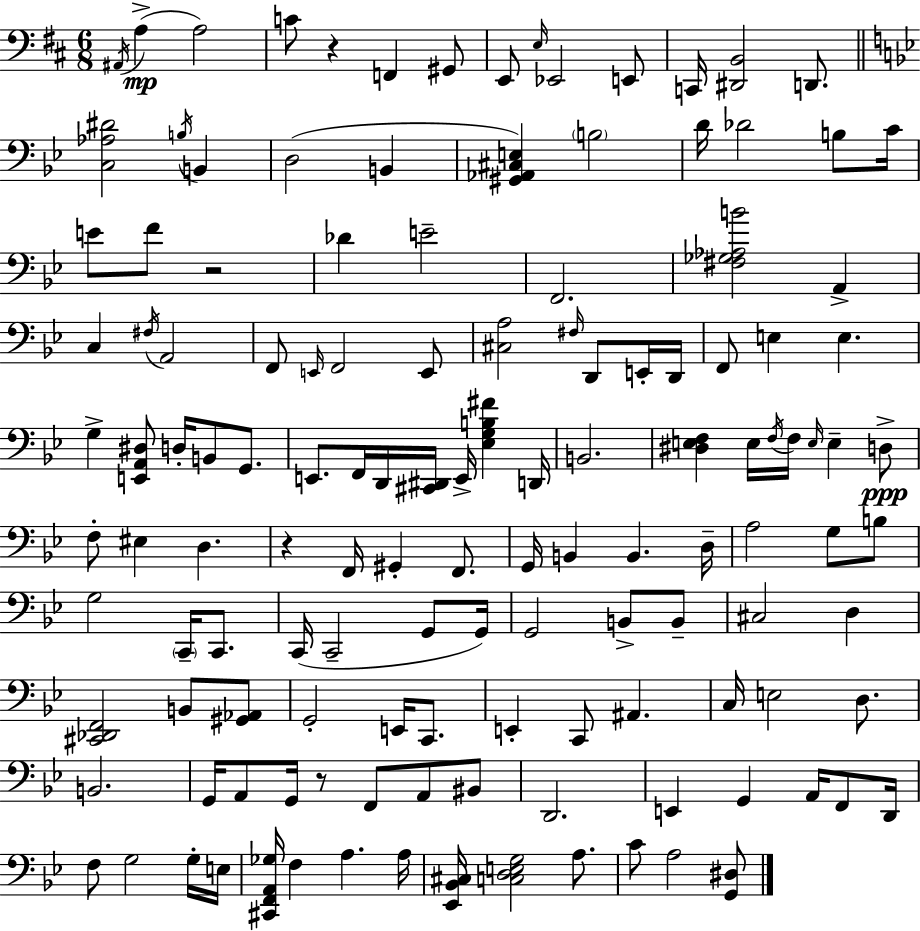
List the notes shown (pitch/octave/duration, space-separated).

{A#2/s} A3/q A3/h C4/e R/q F2/q G#2/e E2/e {E3/s} Eb2/h E2/e C2/s [D#2,B2]/h D2/e. [C3,Ab3,D#4]/h {B3/s} B2/q D3/h B2/q [G#2,Ab2,C#3,E3]/q B3/h D4/s Db4/h B3/e C4/s E4/e F4/e R/h Db4/q E4/h F2/h. [F#3,Gb3,Ab3,B4]/h A2/q C3/q {F#3/s} A2/h F2/e {E2/s} F2/h E2/e [C#3,A3]/h {F#3/s} D2/e E2/s D2/s F2/e E3/q E3/q. G3/q [E2,A2,D#3]/e D3/s B2/e G2/e. E2/e. F2/s D2/s [C#2,D#2]/s E2/s [Eb3,G3,B3,F#4]/q D2/s B2/h. [D#3,E3,F3]/q E3/s {F3/s} F3/s {E3/s} E3/q D3/e F3/e E#3/q D3/q. R/q F2/s G#2/q F2/e. G2/s B2/q B2/q. D3/s A3/h G3/e B3/e G3/h C2/s C2/e. C2/s C2/h G2/e G2/s G2/h B2/e B2/e C#3/h D3/q [C#2,Db2,F2]/h B2/e [G#2,Ab2]/e G2/h E2/s C2/e. E2/q C2/e A#2/q. C3/s E3/h D3/e. B2/h. G2/s A2/e G2/s R/e F2/e A2/e B#2/e D2/h. E2/q G2/q A2/s F2/e D2/s F3/e G3/h G3/s E3/s [C#2,F2,A2,Gb3]/s F3/q A3/q. A3/s [Eb2,Bb2,C#3]/s [C3,D3,E3,G3]/h A3/e. C4/e A3/h [G2,D#3]/e